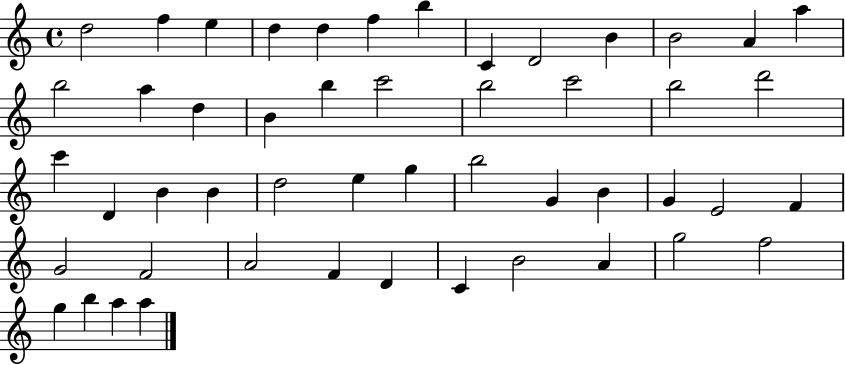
{
  \clef treble
  \time 4/4
  \defaultTimeSignature
  \key c \major
  d''2 f''4 e''4 | d''4 d''4 f''4 b''4 | c'4 d'2 b'4 | b'2 a'4 a''4 | \break b''2 a''4 d''4 | b'4 b''4 c'''2 | b''2 c'''2 | b''2 d'''2 | \break c'''4 d'4 b'4 b'4 | d''2 e''4 g''4 | b''2 g'4 b'4 | g'4 e'2 f'4 | \break g'2 f'2 | a'2 f'4 d'4 | c'4 b'2 a'4 | g''2 f''2 | \break g''4 b''4 a''4 a''4 | \bar "|."
}